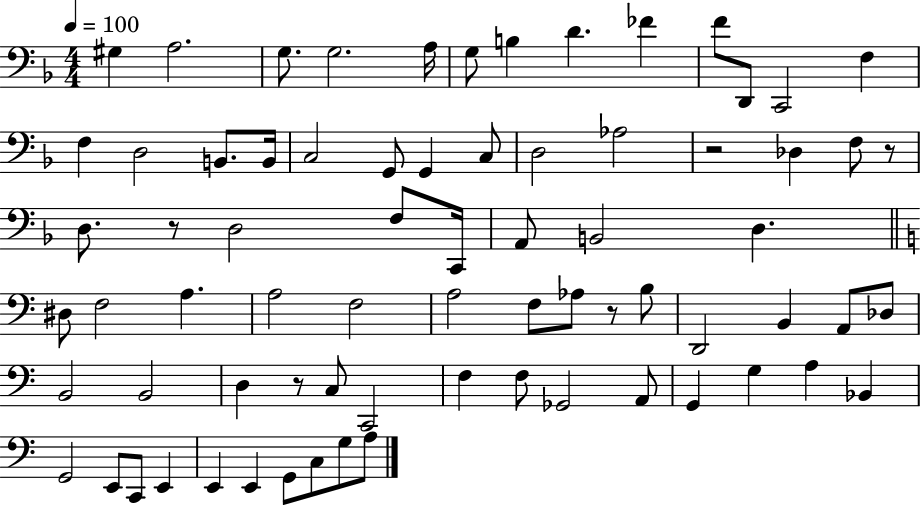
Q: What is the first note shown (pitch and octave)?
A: G#3